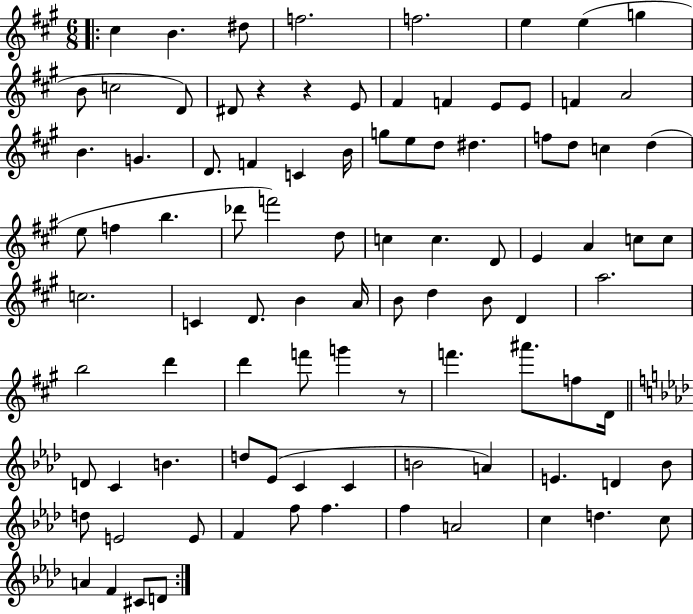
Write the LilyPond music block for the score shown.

{
  \clef treble
  \numericTimeSignature
  \time 6/8
  \key a \major
  \repeat volta 2 { \bar ".|:" cis''4 b'4. dis''8 | f''2. | f''2. | e''4 e''4( g''4 | \break b'8 c''2 d'8) | dis'8 r4 r4 e'8 | fis'4 f'4 e'8 e'8 | f'4 a'2 | \break b'4. g'4. | d'8. f'4 c'4 b'16 | g''8 e''8 d''8 dis''4. | f''8 d''8 c''4 d''4( | \break e''8 f''4 b''4. | des'''8 f'''2) d''8 | c''4 c''4. d'8 | e'4 a'4 c''8 c''8 | \break c''2. | c'4 d'8. b'4 a'16 | b'8 d''4 b'8 d'4 | a''2. | \break b''2 d'''4 | d'''4 f'''8 g'''4 r8 | f'''4. ais'''8. f''8 d'16 | \bar "||" \break \key aes \major d'8 c'4 b'4. | d''8 ees'8( c'4 c'4 | b'2 a'4) | e'4. d'4 bes'8 | \break d''8 e'2 e'8 | f'4 f''8 f''4. | f''4 a'2 | c''4 d''4. c''8 | \break a'4 f'4 cis'8 d'8 | }
}